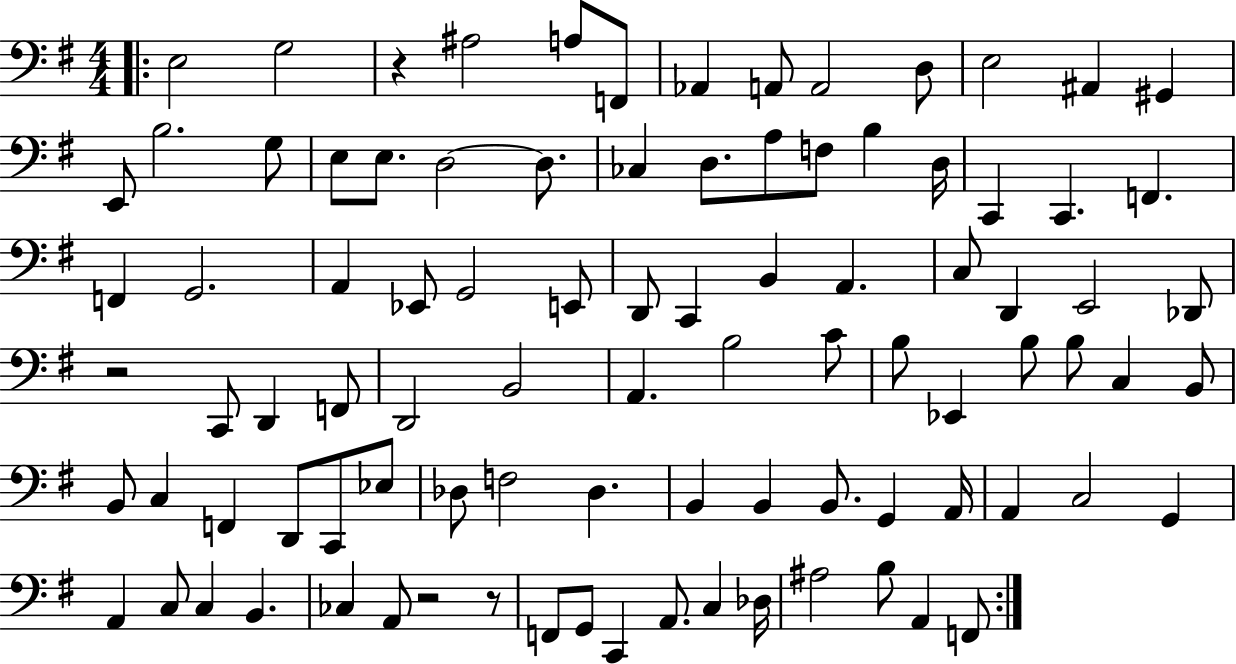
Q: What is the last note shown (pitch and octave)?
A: F2